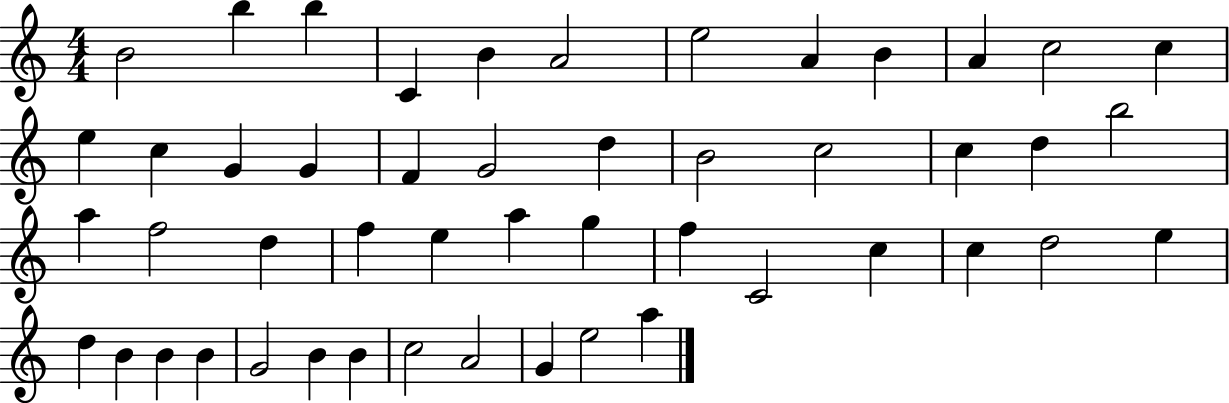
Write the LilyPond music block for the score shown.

{
  \clef treble
  \numericTimeSignature
  \time 4/4
  \key c \major
  b'2 b''4 b''4 | c'4 b'4 a'2 | e''2 a'4 b'4 | a'4 c''2 c''4 | \break e''4 c''4 g'4 g'4 | f'4 g'2 d''4 | b'2 c''2 | c''4 d''4 b''2 | \break a''4 f''2 d''4 | f''4 e''4 a''4 g''4 | f''4 c'2 c''4 | c''4 d''2 e''4 | \break d''4 b'4 b'4 b'4 | g'2 b'4 b'4 | c''2 a'2 | g'4 e''2 a''4 | \break \bar "|."
}